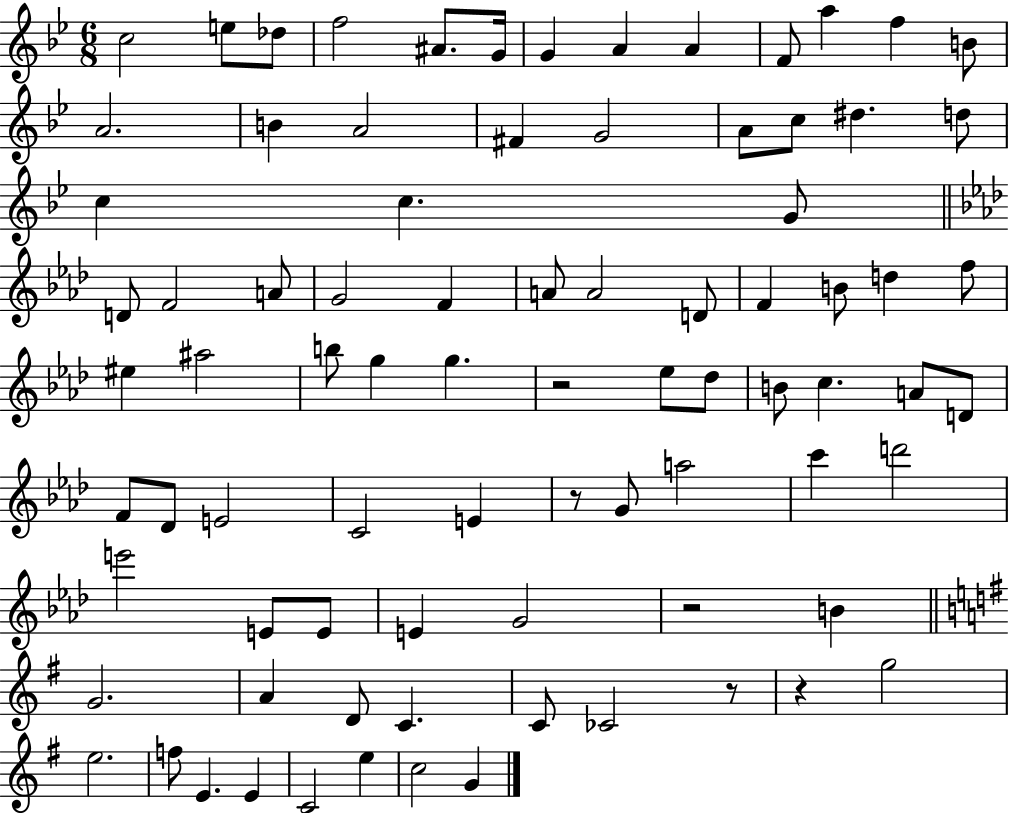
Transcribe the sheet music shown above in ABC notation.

X:1
T:
M:6/8
L:1/8
K:Bb
c4 =e _d | f4 ^A3/2 G/2 | G2 A2 A2 | F a2 f2 =B |
A6 | =B2 A4 | ^F2 G4 | A c ^d3 =d |
c2 c3 G ||
K:Ab
=D F4 =A | G4 F2 | =A =A4 =D | F2 =B =d2 f |
^e2 ^a4 | =b g2 g3 | z4 e d | =B c3 =A =D |
F D =E4 | C4 =E2 | z G =a4 | c'2 =d'4 |
=e'4 =E =E | =E2 G4 | z4 =B2 ||
K:G
G6 | A2 D C3 | C _C4 z | z2 g4 |
e6 | =f E3 E2 | C4 e2 | c4 G2 |]